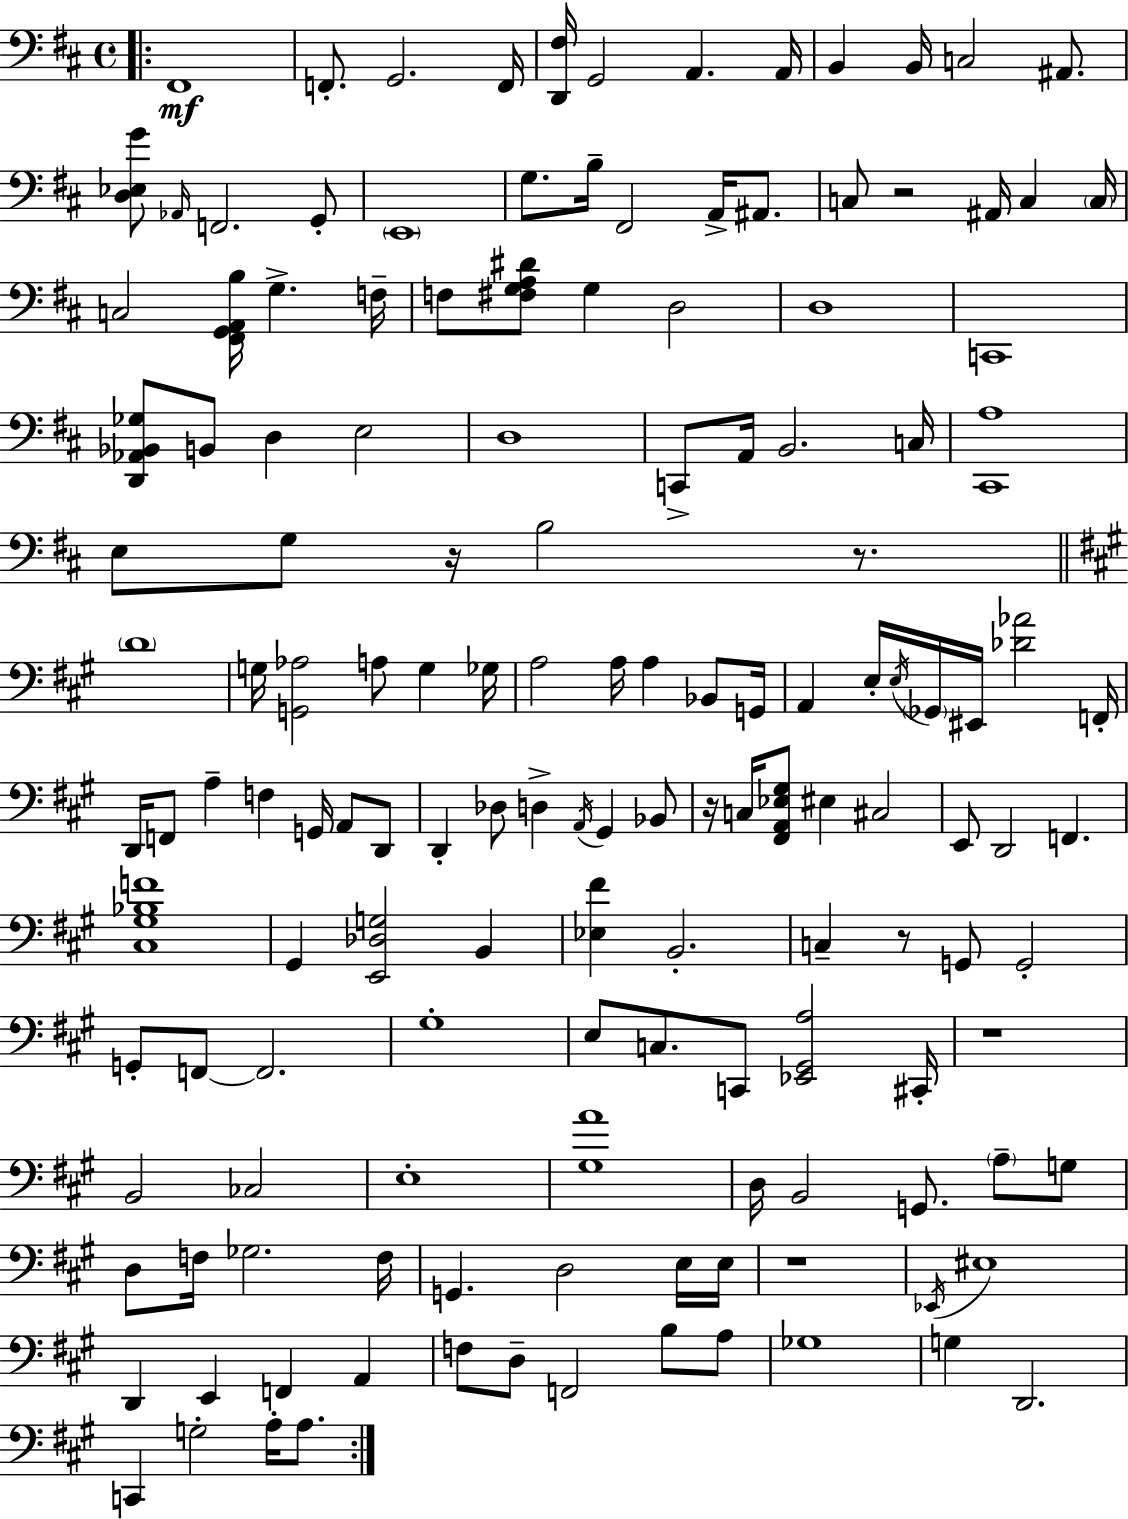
X:1
T:
M:C
L:1/8
K:D clef=bass
|: !mf!F,,8 | .=F,,3/2 G,,6 =F,,/2 | [D,,F,]/2 G,,4 A,,3 A,,/2 | B,,2 B,,/2 =C,4 ^A,,3/2 |
[D,_E,G] {_A,,/2} =F,,6 .G,, | E,,8 | G,3/2 !tenuto!B,/2 F,,4 !accent!A,,/2 ^A,,3/2 | =C, z4 ^A,,/2 =C,2 =C,/2 |
=C,4 [F,,G,,A,,B,]/2 !accent!G,3 !tenuto!=F,/2 | =F, [^F,G,A,^D] G,2 =D,4 | D,8 | =C,,8 |
[D,,_A,,_B,,_G,] =B,, D,2 E,4 | D,8 | !accent!=C,, A,,/2 B,,6 =C,/2 | [C,,A,]8 |
E, G, z/2 B,4 z3/2 ||
K:A clef=bass
D8 | =G,/2 [=G,,_A,]4 =A, =G,2 _G,/2 | A,4 A,/2 A,2 _B,, =G,,/2 | A,,2 .E,/2 {/E,/2} _G,,/2 ^E,,/2 [_D_A]4 .=F,,/2 |
D,,/2 =F,, !tenuto!A,2 =F,2 =G,,/2 A,, D,, | .D,,2 _D, !accent!=D,2 {/A,,/2} G,,2 _B,, | z/2 =C,/2 [F,,A,,_E,G,] ^E,2 ^C,4 | E,, D,,4 =F,,3 |
[C,G,_B,=F]8 | G,,2 [E,,_D,=G,]4 B,,2 | [_E,F]2 .B,,6 | !tenuto!=C,2 z =G,, .=G,,4 |
.=G,, =F,,- =F,,6 | .G,8 | E, =C,3/2 =C,, [_E,,G,,A,]4 .^C,,/2 | z8 |
B,,4 _C,4 | .E,8 | [G,A]8 | D,/2 B,,4 =G,,3/2 !tenuto!A, =G, |
D, =F,/2 _G,6 =F,/2 | =G,,3 D,4 E,/2 E,/2 | z8 | {/_E,,/2} ^E,8 |
D,,2 E,,2 =F,,2 A,,2 | =F, !tenuto!D, =F,,4 B, A, | _G,8 | =G,2 D,,6 |
=C,,2 .=G,4 .A,/2 A,3/2 :|